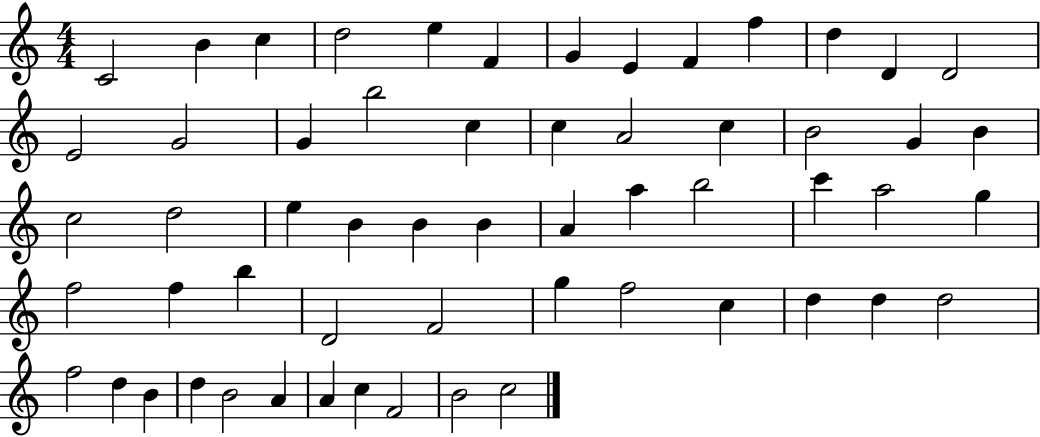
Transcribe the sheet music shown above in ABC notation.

X:1
T:
M:4/4
L:1/8
K:C
C4 B2 c2 | d4 e2 F2 | G2 E2 F2 f2 | d2 D2 D4 |
E4 G4 | G2 b4 c2 | c2 A4 c2 | B4 G2 B2 |
c4 d4 | e2 B2 B2 B2 | A2 a2 b4 | c'2 a4 g2 |
f4 f2 b2 | D4 F4 | g2 f4 c2 | d2 d2 d4 |
f4 d2 B2 | d2 B4 A2 | A2 c2 F4 | B4 c4 |]